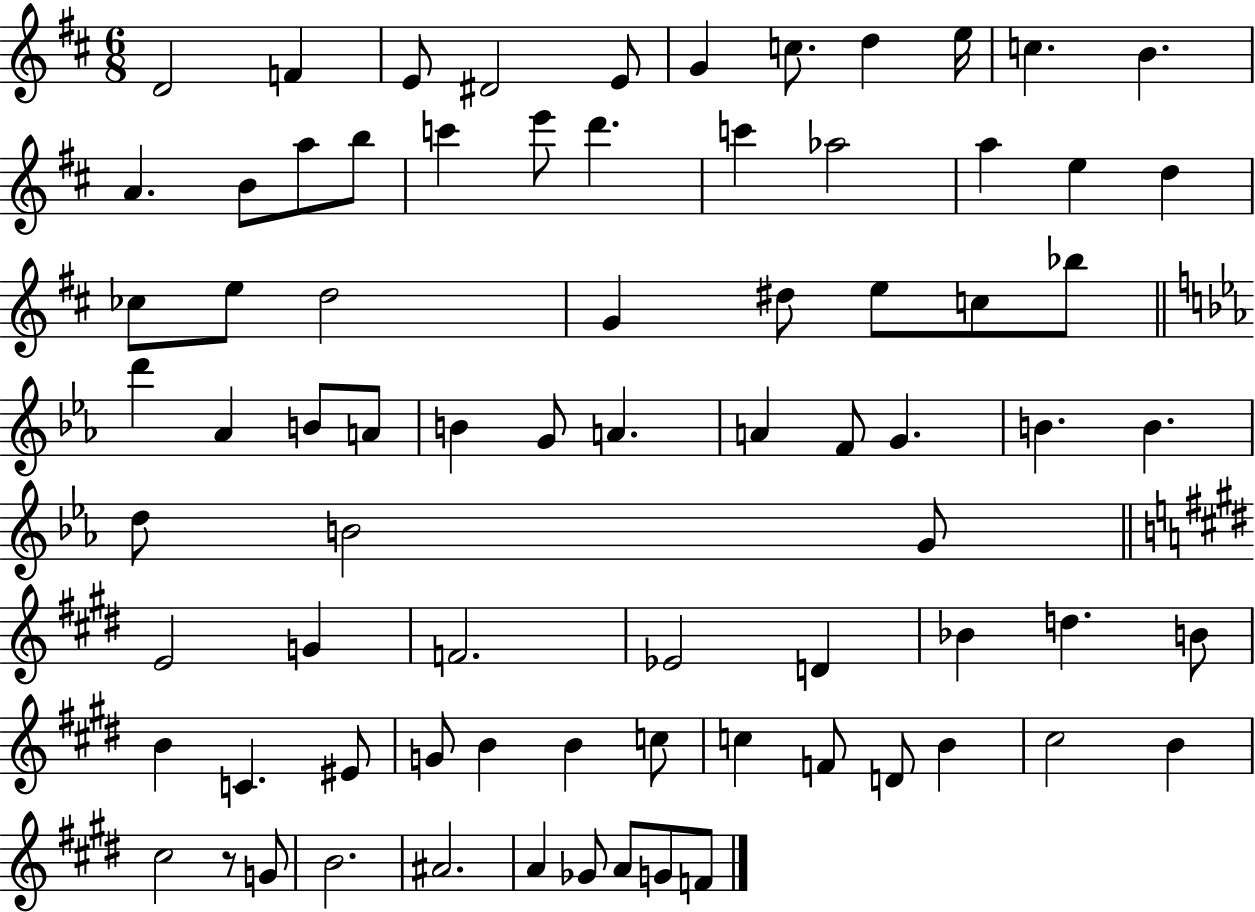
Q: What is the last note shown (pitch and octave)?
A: F4